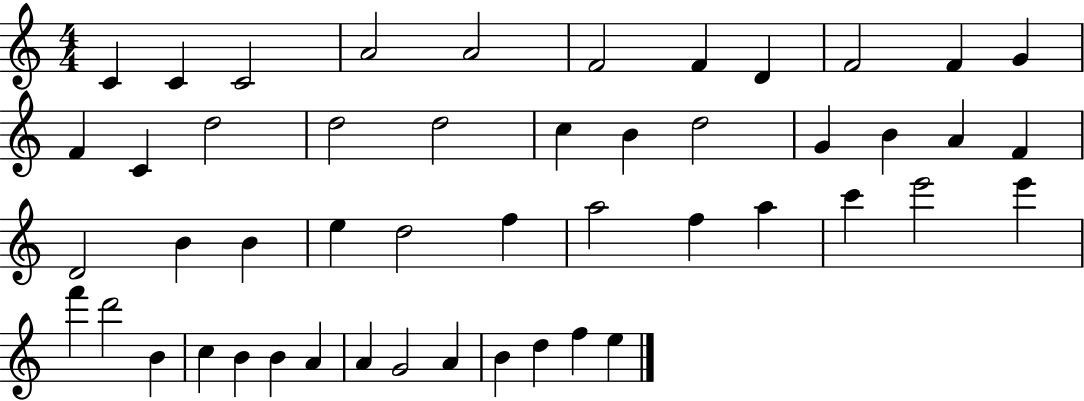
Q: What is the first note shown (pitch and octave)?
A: C4